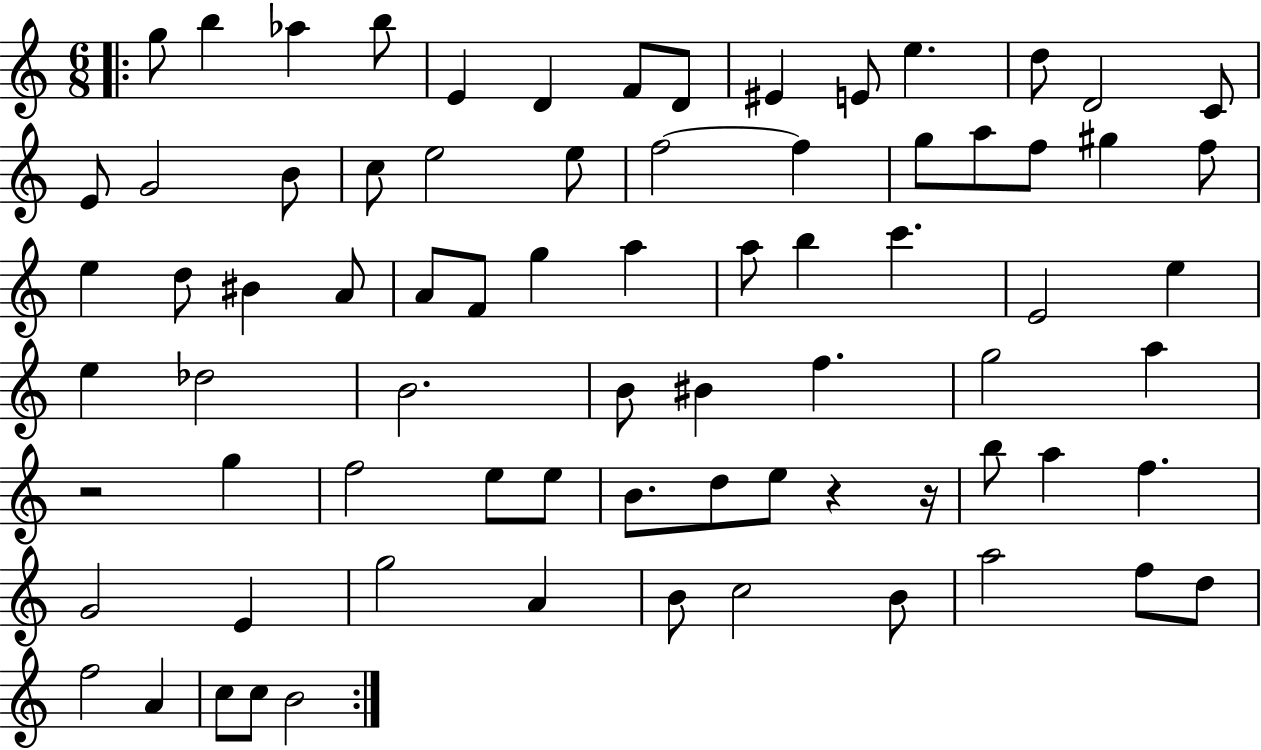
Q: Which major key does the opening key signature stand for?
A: C major